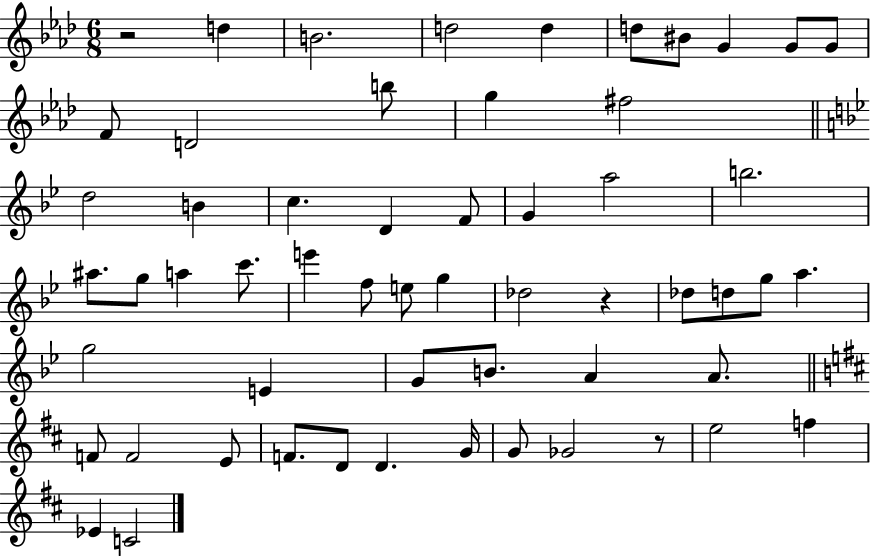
X:1
T:
M:6/8
L:1/8
K:Ab
z4 =d2 | =B6 | =d4 =d2 | =d ^B G2 G G |
F =D4 =b | g2 ^f4 ||
K:Bb
d4 =B2 | c3 D2 F | G2 a4 | =b6 |
^a3/2 g =a2 c'3/2 | =e'2 f =e g2 | _d4 z2 | _d =d g a3 |
g4 =E2 | G =B3/2 A2 A3/2 ||
K:D
=F =F4 E | =F3/2 D D3 G/2 | G _G4 z | e4 =f2 |
_E2 =C4 |]